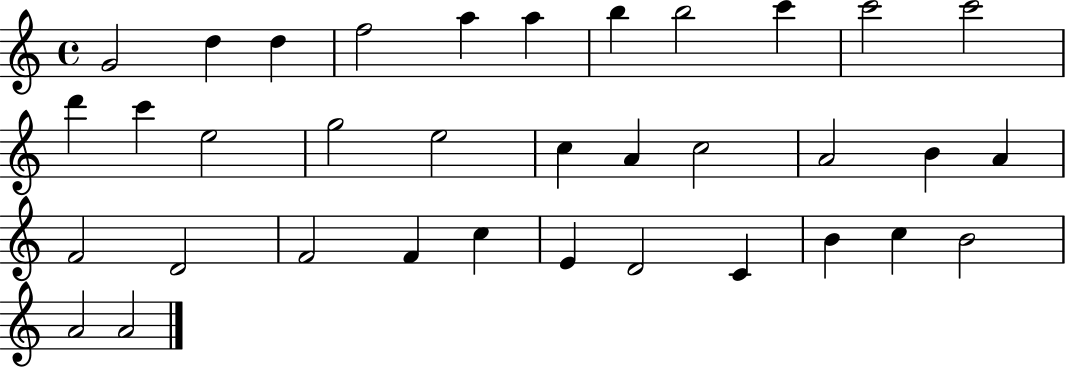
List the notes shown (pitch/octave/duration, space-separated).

G4/h D5/q D5/q F5/h A5/q A5/q B5/q B5/h C6/q C6/h C6/h D6/q C6/q E5/h G5/h E5/h C5/q A4/q C5/h A4/h B4/q A4/q F4/h D4/h F4/h F4/q C5/q E4/q D4/h C4/q B4/q C5/q B4/h A4/h A4/h